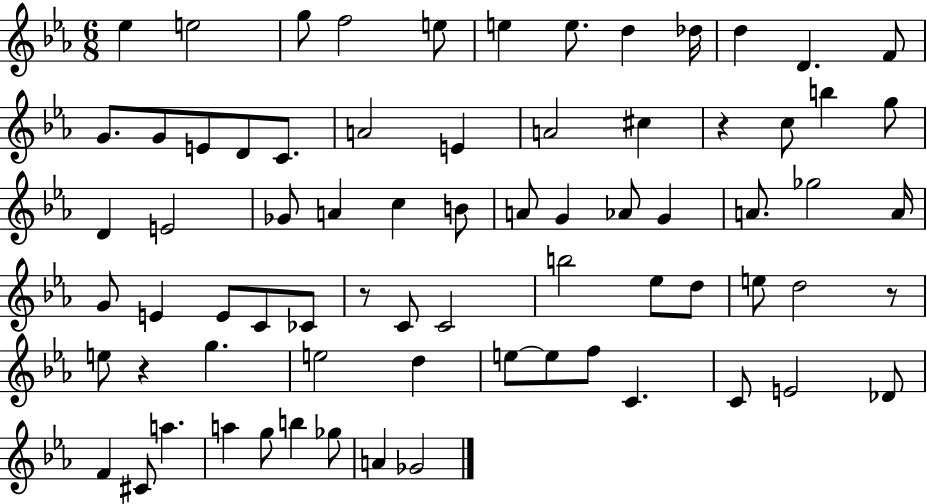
{
  \clef treble
  \numericTimeSignature
  \time 6/8
  \key ees \major
  ees''4 e''2 | g''8 f''2 e''8 | e''4 e''8. d''4 des''16 | d''4 d'4. f'8 | \break g'8. g'8 e'8 d'8 c'8. | a'2 e'4 | a'2 cis''4 | r4 c''8 b''4 g''8 | \break d'4 e'2 | ges'8 a'4 c''4 b'8 | a'8 g'4 aes'8 g'4 | a'8. ges''2 a'16 | \break g'8 e'4 e'8 c'8 ces'8 | r8 c'8 c'2 | b''2 ees''8 d''8 | e''8 d''2 r8 | \break e''8 r4 g''4. | e''2 d''4 | e''8~ e''8 f''8 c'4. | c'8 e'2 des'8 | \break f'4 cis'8 a''4. | a''4 g''8 b''4 ges''8 | a'4 ges'2 | \bar "|."
}